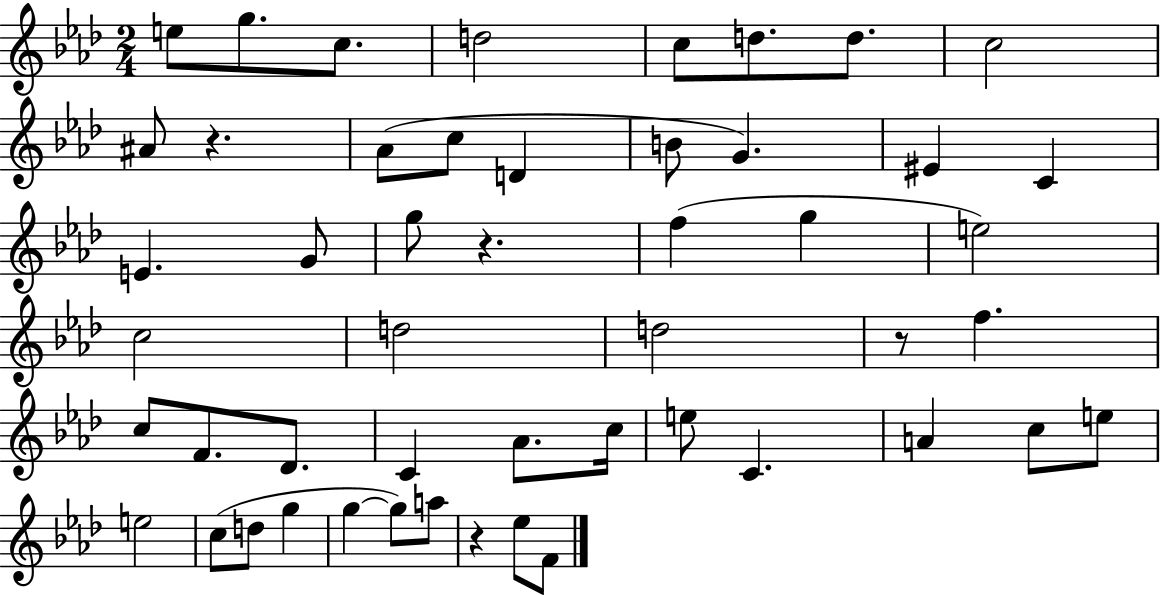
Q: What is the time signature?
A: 2/4